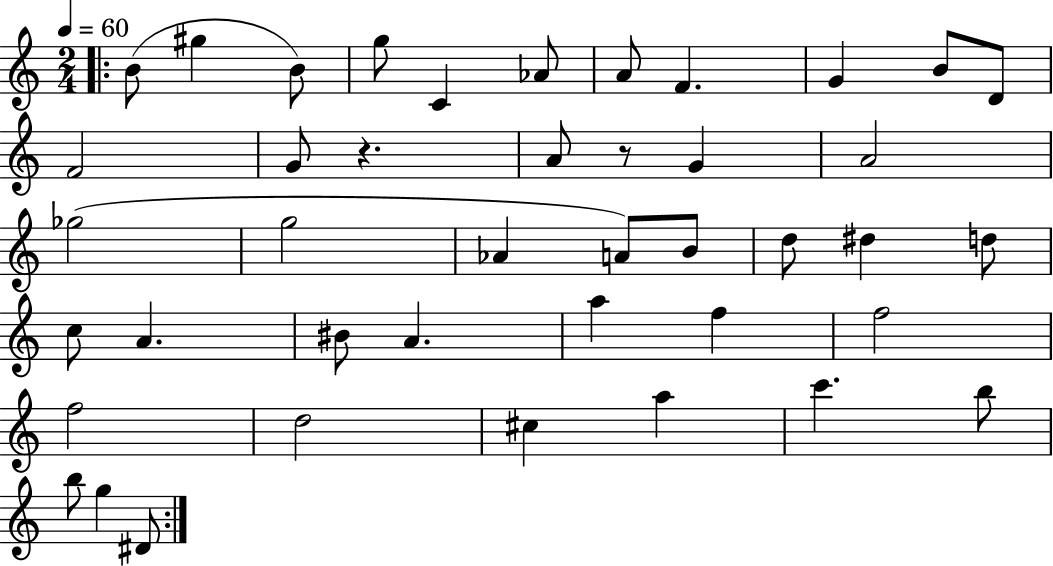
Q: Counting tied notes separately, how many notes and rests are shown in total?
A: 42